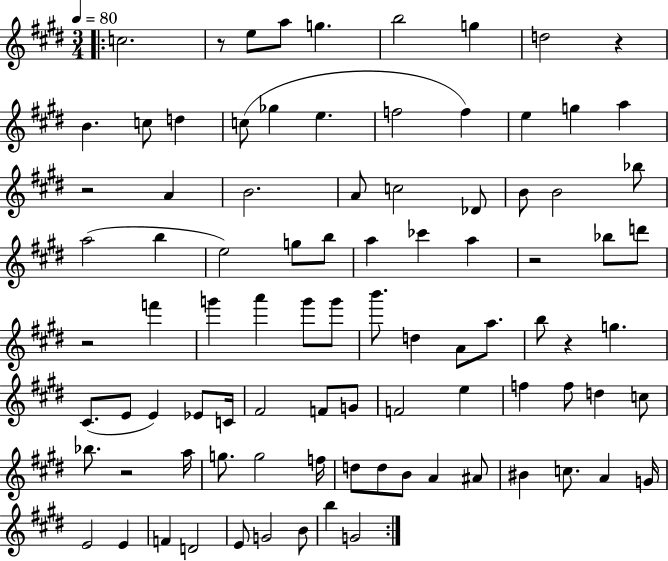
C5/h. R/e E5/e A5/e G5/q. B5/h G5/q D5/h R/q B4/q. C5/e D5/q C5/e Gb5/q E5/q. F5/h F5/q E5/q G5/q A5/q R/h A4/q B4/h. A4/e C5/h Db4/e B4/e B4/h Bb5/e A5/h B5/q E5/h G5/e B5/e A5/q Cb6/q A5/q R/h Bb5/e D6/e R/h F6/q G6/q A6/q G6/e G6/e B6/e. D5/q A4/e A5/e. B5/e R/q G5/q. C#4/e. E4/e E4/q Eb4/e C4/s F#4/h F4/e G4/e F4/h E5/q F5/q F5/e D5/q C5/e Bb5/e. R/h A5/s G5/e. G5/h F5/s D5/e D5/e B4/e A4/q A#4/e B#4/q C5/e. A4/q G4/s E4/h E4/q F4/q D4/h E4/e G4/h B4/e B5/q G4/h